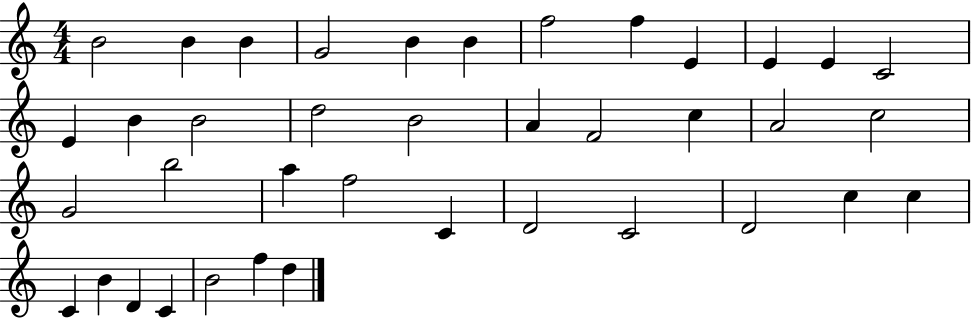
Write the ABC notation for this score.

X:1
T:
M:4/4
L:1/8
K:C
B4 B2 B2 | G4 B2 B2 | f4 f2 E2 | E2 E2 C4 |
E2 B2 B4 | d4 B4 | A2 F4 c2 | A4 c4 |
G4 b4 | a2 f4 C2 | D4 C4 | D4 c2 c2 |
C2 B2 D2 C2 | B4 f2 d2 |]